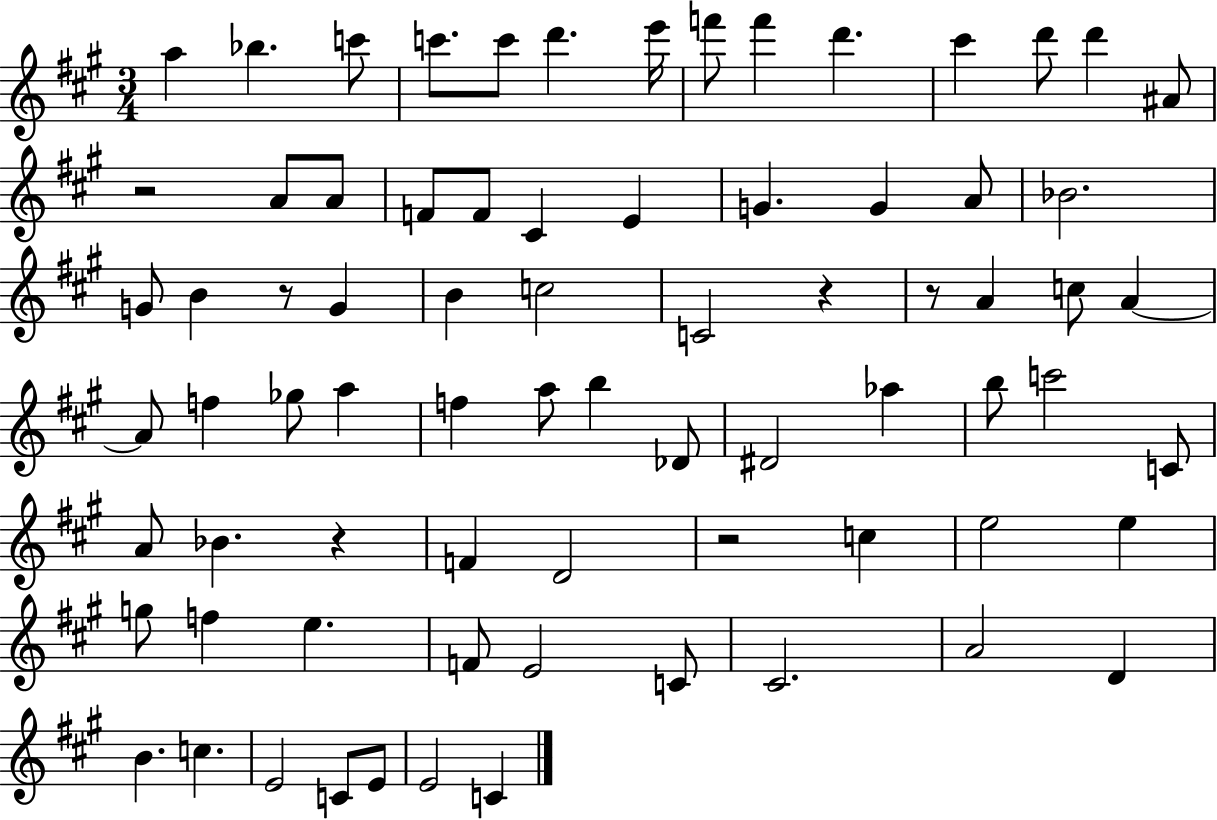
X:1
T:
M:3/4
L:1/8
K:A
a2 _b3 =c' | =c'3/2 =c' d'3 e'/2 | =f' =f'2 d'3 | c'2 d' d'2 ^A |
z4 A A | =F =F C2 E2 | =G3 =G2 A | _B6 |
=G B2 z =G2 | B2 =c4 | =C4 z2 | z A2 =c A2- |
A =f2 _g a2 | =f2 a b2 _D | ^D4 _a2 | b =c'4 =C |
A _B3 z2 | =F2 D4 | z4 =c2 | e4 e2 |
=g =f2 e3 | =F E4 =C | C6 | A4 D2 |
B3 =c3 | E4 =C E | E4 =C2 |]